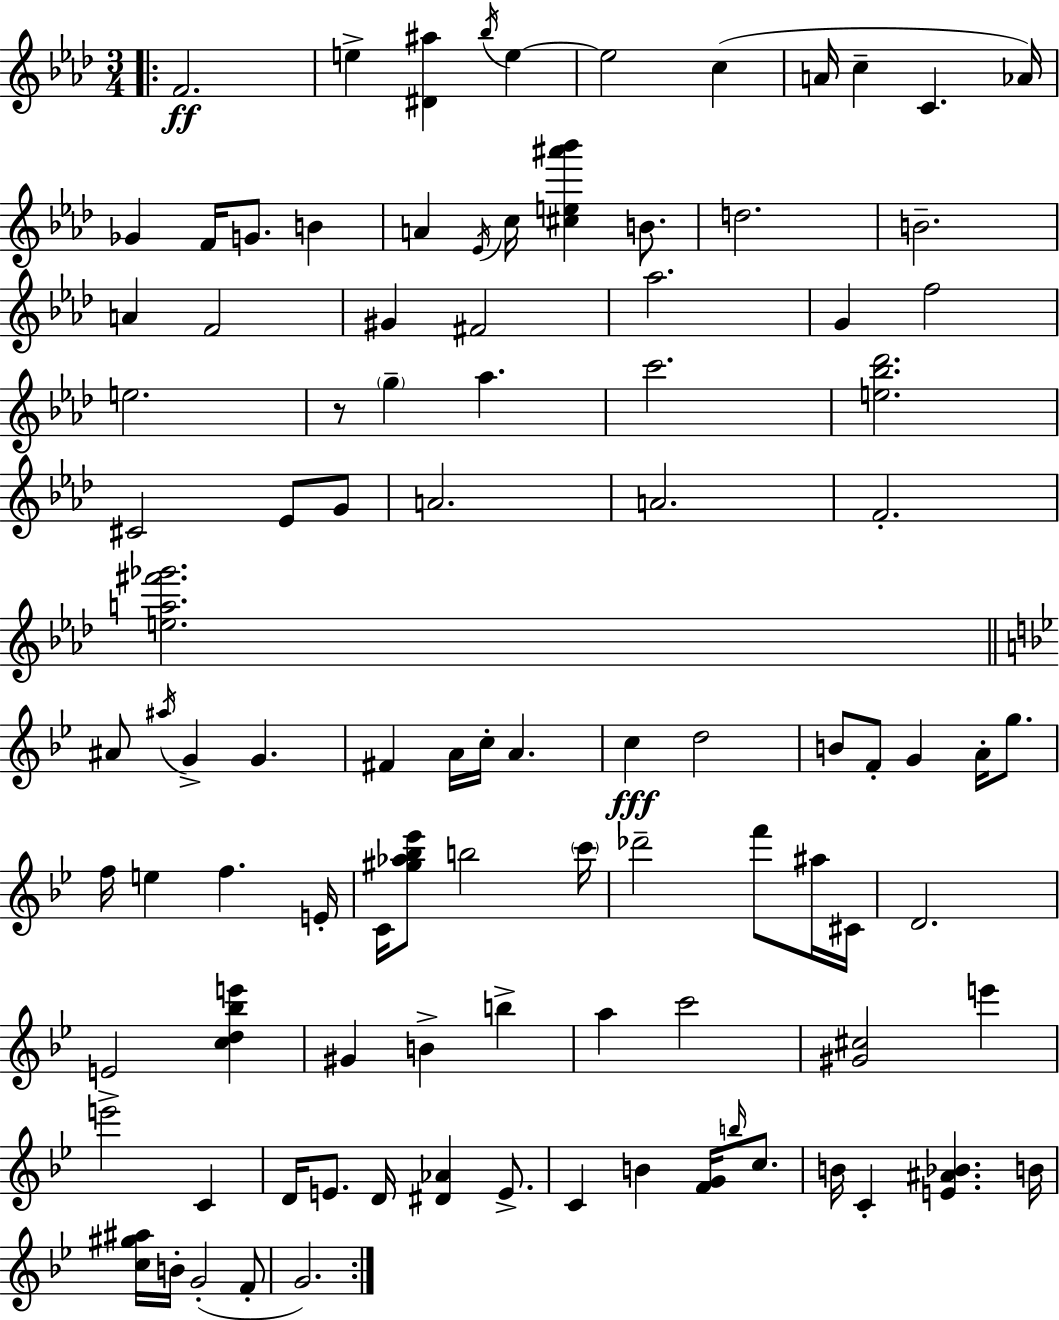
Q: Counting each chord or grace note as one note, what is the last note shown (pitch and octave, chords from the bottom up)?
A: G4